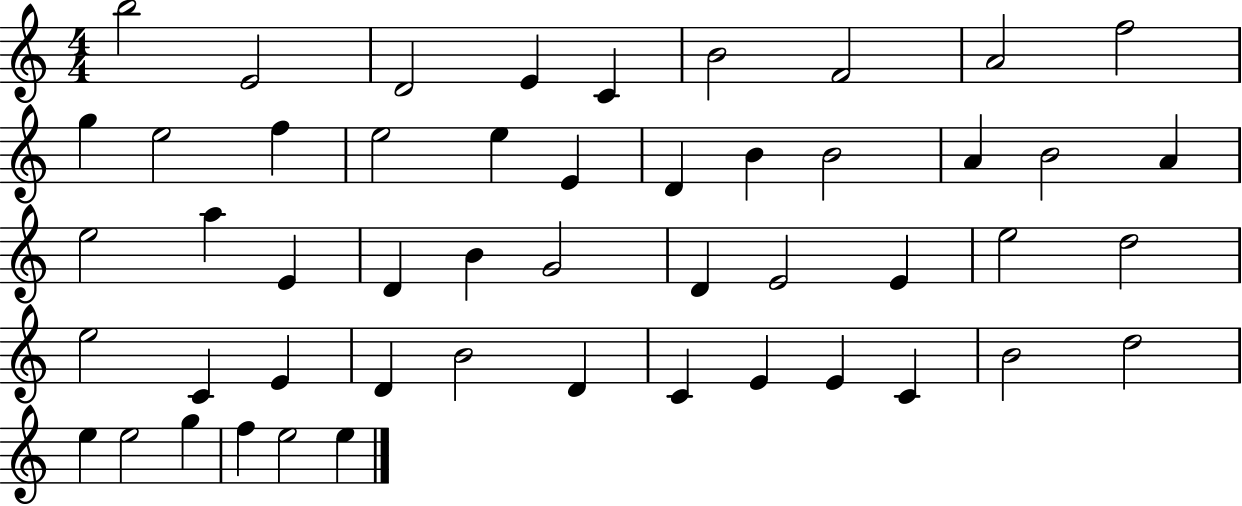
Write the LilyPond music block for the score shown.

{
  \clef treble
  \numericTimeSignature
  \time 4/4
  \key c \major
  b''2 e'2 | d'2 e'4 c'4 | b'2 f'2 | a'2 f''2 | \break g''4 e''2 f''4 | e''2 e''4 e'4 | d'4 b'4 b'2 | a'4 b'2 a'4 | \break e''2 a''4 e'4 | d'4 b'4 g'2 | d'4 e'2 e'4 | e''2 d''2 | \break e''2 c'4 e'4 | d'4 b'2 d'4 | c'4 e'4 e'4 c'4 | b'2 d''2 | \break e''4 e''2 g''4 | f''4 e''2 e''4 | \bar "|."
}